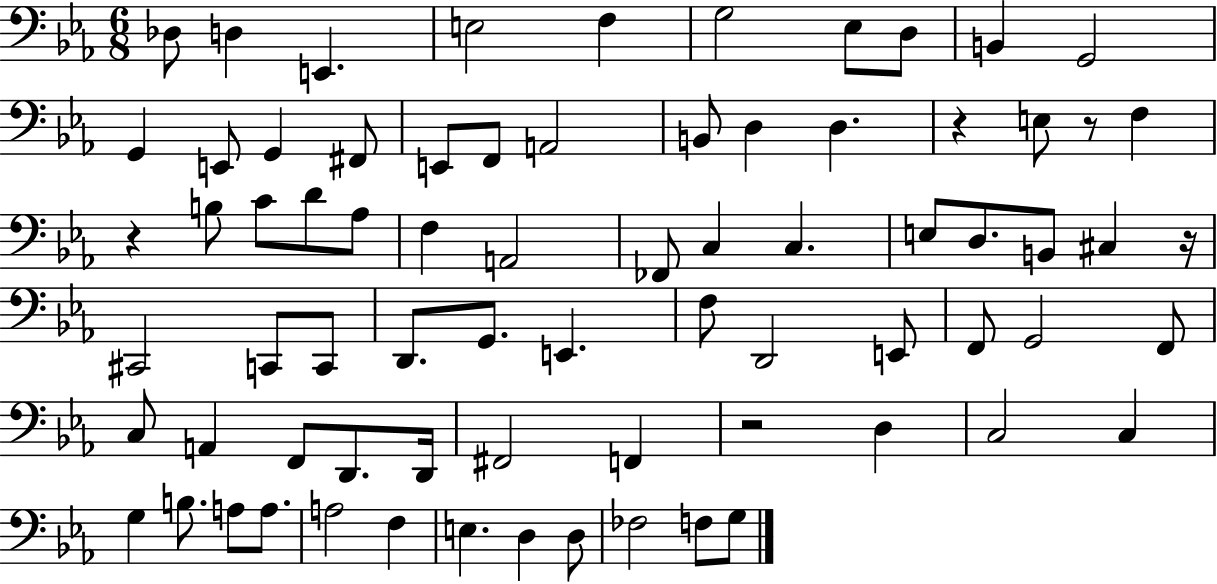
{
  \clef bass
  \numericTimeSignature
  \time 6/8
  \key ees \major
  des8 d4 e,4. | e2 f4 | g2 ees8 d8 | b,4 g,2 | \break g,4 e,8 g,4 fis,8 | e,8 f,8 a,2 | b,8 d4 d4. | r4 e8 r8 f4 | \break r4 b8 c'8 d'8 aes8 | f4 a,2 | fes,8 c4 c4. | e8 d8. b,8 cis4 r16 | \break cis,2 c,8 c,8 | d,8. g,8. e,4. | f8 d,2 e,8 | f,8 g,2 f,8 | \break c8 a,4 f,8 d,8. d,16 | fis,2 f,4 | r2 d4 | c2 c4 | \break g4 b8. a8 a8. | a2 f4 | e4. d4 d8 | fes2 f8 g8 | \break \bar "|."
}